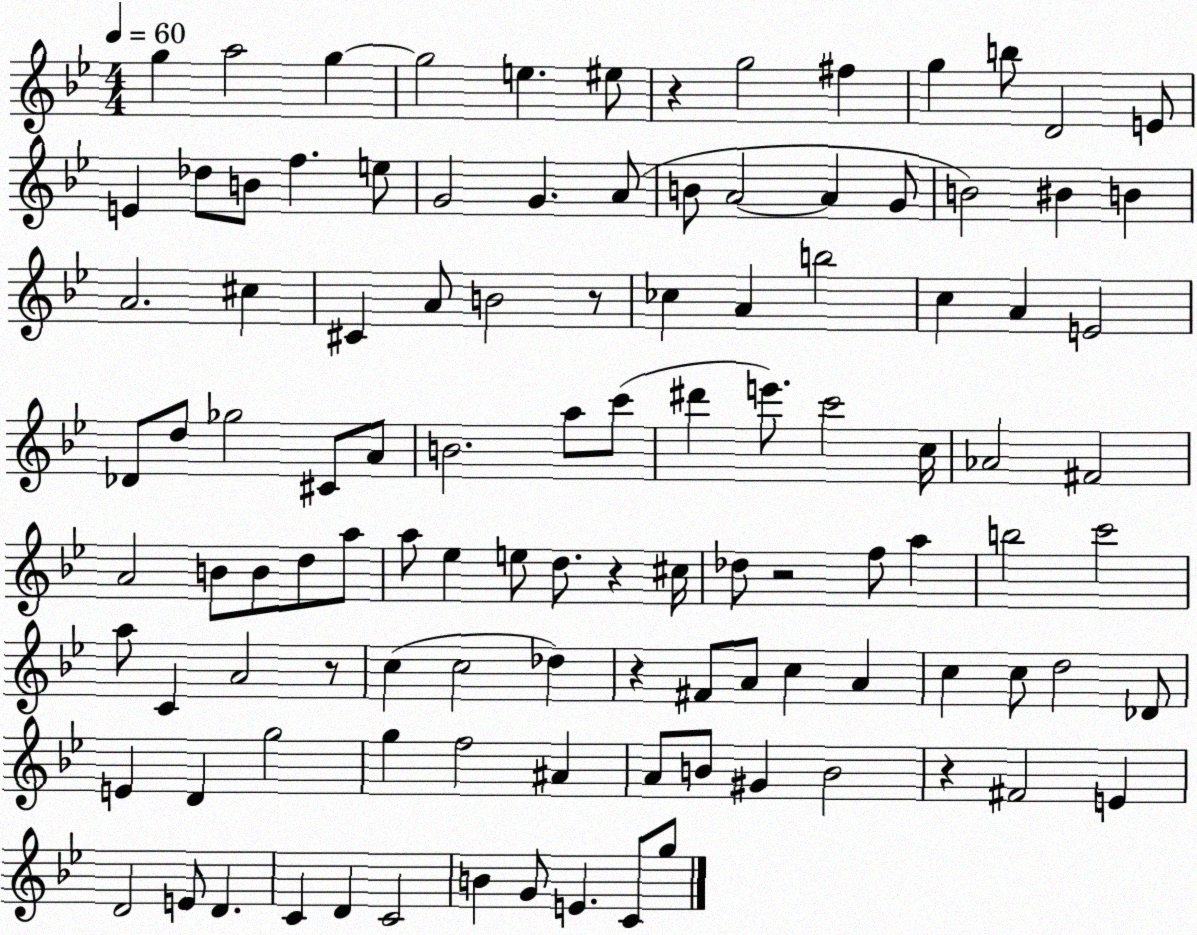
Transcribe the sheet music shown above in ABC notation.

X:1
T:
M:4/4
L:1/8
Q:1/4=60
K:Bb
g2 a4 g2- | g4 =e3 ^e | z2 g4 ^f2 | g2 =b D4 =E |
=E2 _d =B f3 =e | G4 G3 (A | =B A4- A2 G | =B4) ^B2 =B2 |
A6 ^c2 | ^C2 A =B4 z | _c2 A2 =b4 | c2 A2 =E4 |
_D =d _g4 ^C A | =B6 a (c' | ^d'2 =e'3/2) c'4 c/2 | _A4 ^F4 |
A4 =B =B d a | a e2 =e d3/2 z2 ^c/2 | _d z4 f a2 | =b4 c'4 |
a C2 A4 z | (c2 c4 _d2) | z2 ^F A c2 A2 | c2 c d4 _D |
=E2 D2 g4 | g2 f4 ^A2 | A =B ^G2 =B4 | z2 ^F4 =E2 |
D4 =E D3 | C2 D2 C4 | =B2 G =E3 C g |]